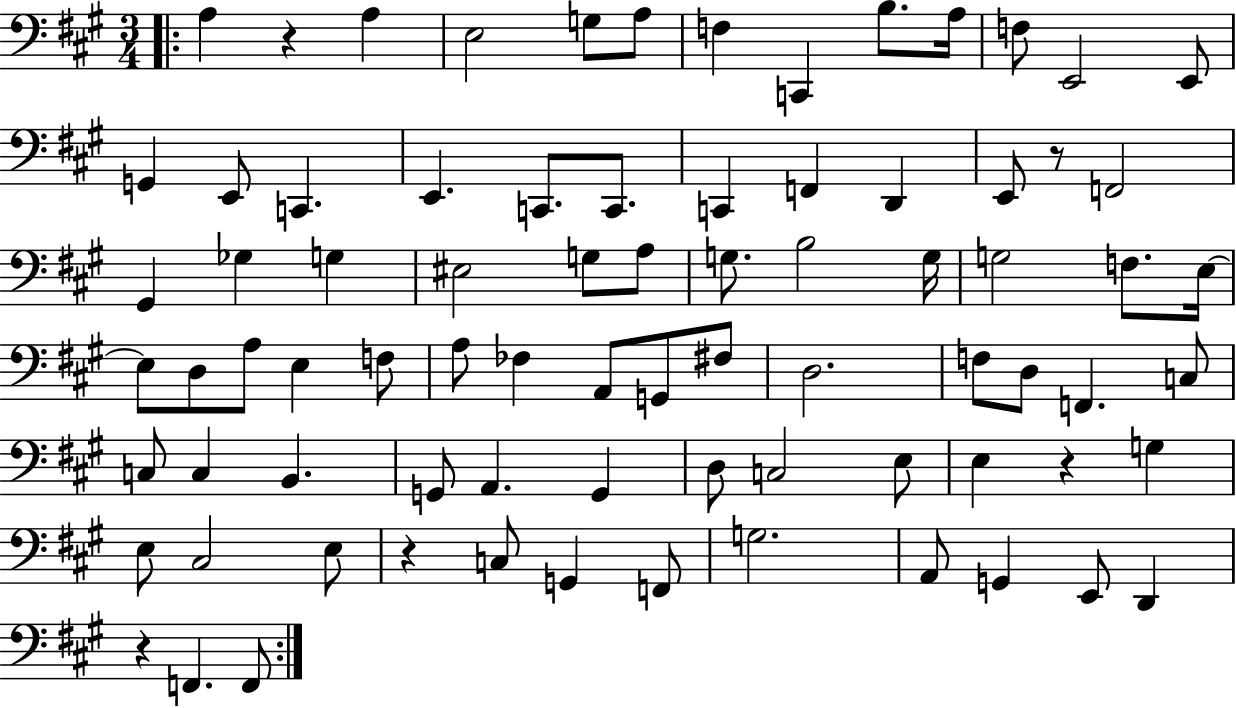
A3/q R/q A3/q E3/h G3/e A3/e F3/q C2/q B3/e. A3/s F3/e E2/h E2/e G2/q E2/e C2/q. E2/q. C2/e. C2/e. C2/q F2/q D2/q E2/e R/e F2/h G#2/q Gb3/q G3/q E#3/h G3/e A3/e G3/e. B3/h G3/s G3/h F3/e. E3/s E3/e D3/e A3/e E3/q F3/e A3/e Fb3/q A2/e G2/e F#3/e D3/h. F3/e D3/e F2/q. C3/e C3/e C3/q B2/q. G2/e A2/q. G2/q D3/e C3/h E3/e E3/q R/q G3/q E3/e C#3/h E3/e R/q C3/e G2/q F2/e G3/h. A2/e G2/q E2/e D2/q R/q F2/q. F2/e